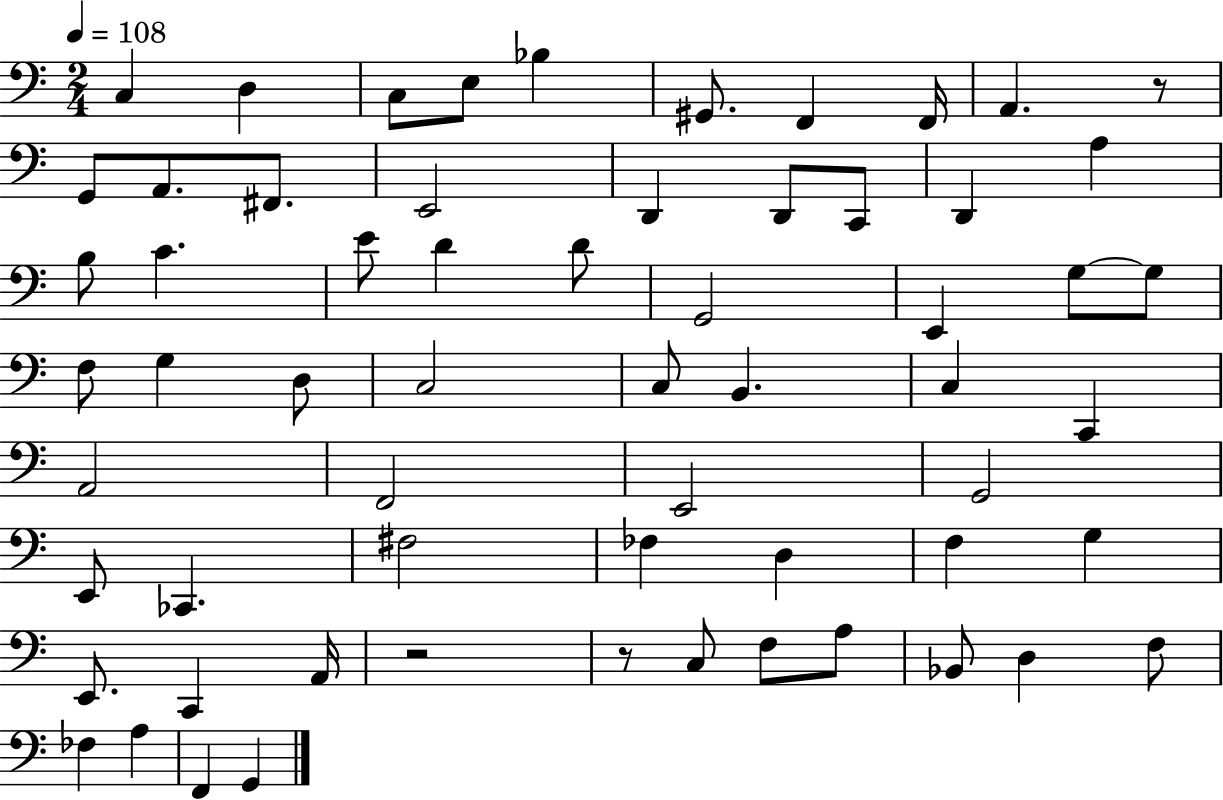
C3/q D3/q C3/e E3/e Bb3/q G#2/e. F2/q F2/s A2/q. R/e G2/e A2/e. F#2/e. E2/h D2/q D2/e C2/e D2/q A3/q B3/e C4/q. E4/e D4/q D4/e G2/h E2/q G3/e G3/e F3/e G3/q D3/e C3/h C3/e B2/q. C3/q C2/q A2/h F2/h E2/h G2/h E2/e Cb2/q. F#3/h Fb3/q D3/q F3/q G3/q E2/e. C2/q A2/s R/h R/e C3/e F3/e A3/e Bb2/e D3/q F3/e Fb3/q A3/q F2/q G2/q